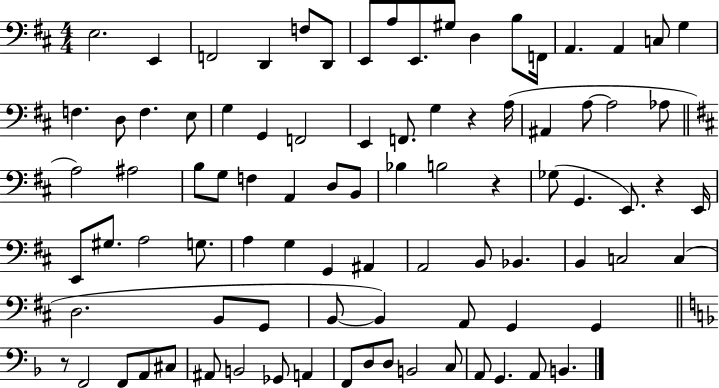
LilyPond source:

{
  \clef bass
  \numericTimeSignature
  \time 4/4
  \key d \major
  e2. e,4 | f,2 d,4 f8 d,8 | e,8 a8 e,8. gis8 d4 b8 f,16 | a,4. a,4 c8 g4 | \break f4. d8 f4. e8 | g4 g,4 f,2 | e,4 f,8. g4 r4 a16( | ais,4 a8~ a2 aes8 | \break \bar "||" \break \key d \major a2) ais2 | b8 g8 f4 a,4 d8 b,8 | bes4 b2 r4 | ges8( g,4. e,8.) r4 e,16 | \break e,8 gis8. a2 g8. | a4 g4 g,4 ais,4 | a,2 b,8 bes,4. | b,4 c2 c4( | \break d2. b,8 g,8 | b,8~ b,4) a,8 g,4 g,4 | \bar "||" \break \key f \major r8 f,2 f,8 a,8 cis8 | ais,8 b,2 ges,8 a,4 | f,8 d8 d8 b,2 c8 | a,8 g,4. a,8 b,4. | \break \bar "|."
}